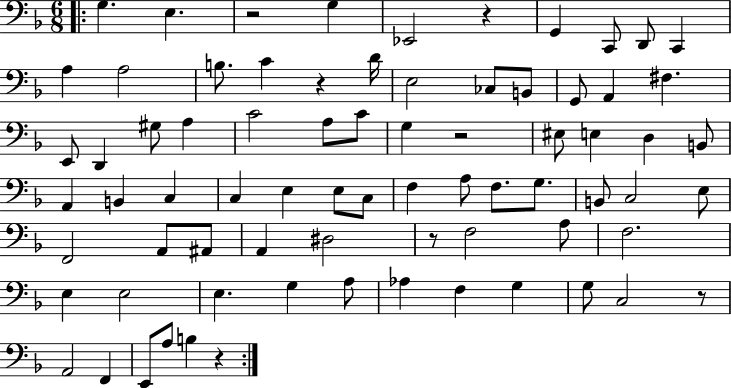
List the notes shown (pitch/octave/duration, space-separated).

G3/q. E3/q. R/h G3/q Eb2/h R/q G2/q C2/e D2/e C2/q A3/q A3/h B3/e. C4/q R/q D4/s E3/h Cb3/e B2/e G2/e A2/q F#3/q. E2/e D2/q G#3/e A3/q C4/h A3/e C4/e G3/q R/h E#3/e E3/q D3/q B2/e A2/q B2/q C3/q C3/q E3/q E3/e C3/e F3/q A3/e F3/e. G3/e. B2/e C3/h E3/e F2/h A2/e A#2/e A2/q D#3/h R/e F3/h A3/e F3/h. E3/q E3/h E3/q. G3/q A3/e Ab3/q F3/q G3/q G3/e C3/h R/e A2/h F2/q E2/e A3/e B3/q R/q